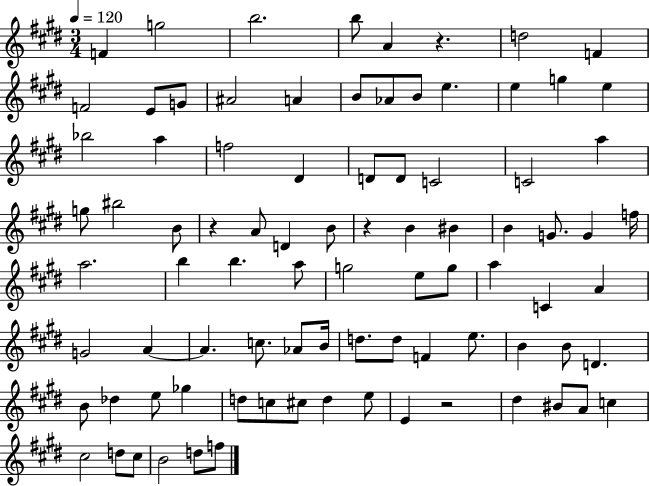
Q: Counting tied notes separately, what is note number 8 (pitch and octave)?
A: F4